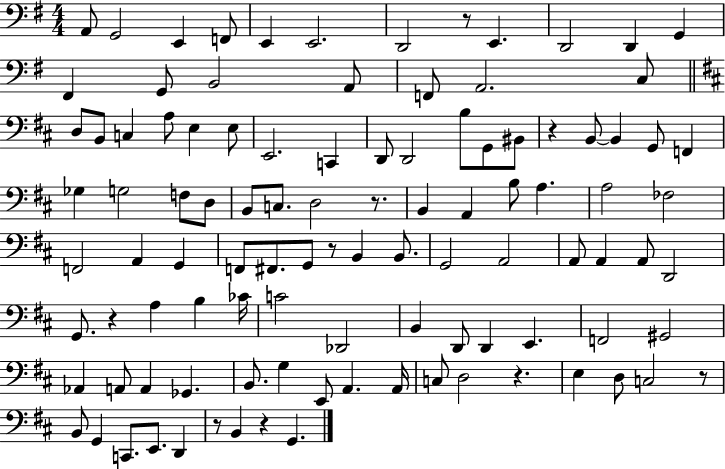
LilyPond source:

{
  \clef bass
  \numericTimeSignature
  \time 4/4
  \key g \major
  a,8 g,2 e,4 f,8 | e,4 e,2. | d,2 r8 e,4. | d,2 d,4 g,4 | \break fis,4 g,8 b,2 a,8 | f,8 a,2. c8 | \bar "||" \break \key d \major d8 b,8 c4 a8 e4 e8 | e,2. c,4 | d,8 d,2 b8 g,8 bis,8 | r4 b,8~ b,4 g,8 f,4 | \break ges4 g2 f8 d8 | b,8 c8. d2 r8. | b,4 a,4 b8 a4. | a2 fes2 | \break f,2 a,4 g,4 | f,8 fis,8. g,8 r8 b,4 b,8. | g,2 a,2 | a,8 a,4 a,8 d,2 | \break g,8. r4 a4 b4 ces'16 | c'2 des,2 | b,4 d,8 d,4 e,4. | f,2 gis,2 | \break aes,4 a,8 a,4 ges,4. | b,8. g4 e,8 a,4. a,16 | c8 d2 r4. | e4 d8 c2 r8 | \break b,8 g,4 c,8. e,8. d,4 | r8 b,4 r4 g,4. | \bar "|."
}